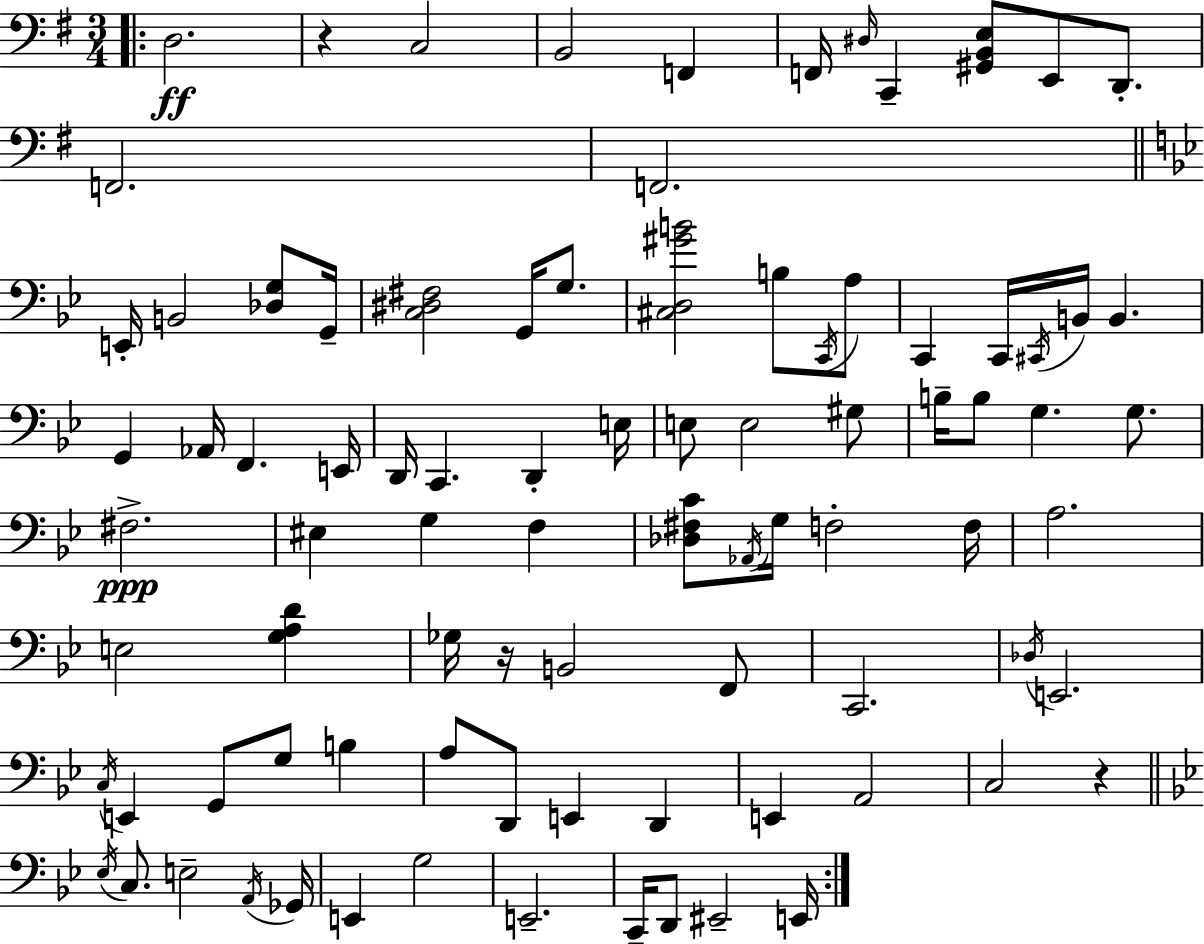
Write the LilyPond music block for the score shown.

{
  \clef bass
  \numericTimeSignature
  \time 3/4
  \key g \major
  \repeat volta 2 { \bar ".|:" d2.\ff | r4 c2 | b,2 f,4 | f,16 \grace { dis16 } c,4-- <gis, b, e>8 e,8 d,8.-. | \break f,2. | f,2. | \bar "||" \break \key bes \major e,16-. b,2 <des g>8 g,16-- | <c dis fis>2 g,16 g8. | <cis d gis' b'>2 b8 \acciaccatura { c,16 } a8 | c,4 c,16 \acciaccatura { cis,16 } b,16 b,4. | \break g,4 aes,16 f,4. e,16 | d,16 c,4. d,4-. e16 | e8 e2 gis8 | b16-- b8 g4. g8. | \break fis2.->\ppp | eis4 g4 f4 | <des fis c'>8 \acciaccatura { aes,16 } g16 f2-. f16 | a2. | \break e2 <g a d'>4 | ges16 r16 b,2 f,8 | c,2. | \acciaccatura { des16 } e,2. | \break \acciaccatura { c16 } e,4 g,8 g8 b4 | a8 d,8 e,4 d,4 | e,4 a,2 | c2 r4 | \break \bar "||" \break \key bes \major \acciaccatura { ees16 } c8. e2-- \acciaccatura { a,16 } ges,16 | e,4 g2 | e,2.-- | c,16-- d,8 eis,2-- e,16 | \break }
}